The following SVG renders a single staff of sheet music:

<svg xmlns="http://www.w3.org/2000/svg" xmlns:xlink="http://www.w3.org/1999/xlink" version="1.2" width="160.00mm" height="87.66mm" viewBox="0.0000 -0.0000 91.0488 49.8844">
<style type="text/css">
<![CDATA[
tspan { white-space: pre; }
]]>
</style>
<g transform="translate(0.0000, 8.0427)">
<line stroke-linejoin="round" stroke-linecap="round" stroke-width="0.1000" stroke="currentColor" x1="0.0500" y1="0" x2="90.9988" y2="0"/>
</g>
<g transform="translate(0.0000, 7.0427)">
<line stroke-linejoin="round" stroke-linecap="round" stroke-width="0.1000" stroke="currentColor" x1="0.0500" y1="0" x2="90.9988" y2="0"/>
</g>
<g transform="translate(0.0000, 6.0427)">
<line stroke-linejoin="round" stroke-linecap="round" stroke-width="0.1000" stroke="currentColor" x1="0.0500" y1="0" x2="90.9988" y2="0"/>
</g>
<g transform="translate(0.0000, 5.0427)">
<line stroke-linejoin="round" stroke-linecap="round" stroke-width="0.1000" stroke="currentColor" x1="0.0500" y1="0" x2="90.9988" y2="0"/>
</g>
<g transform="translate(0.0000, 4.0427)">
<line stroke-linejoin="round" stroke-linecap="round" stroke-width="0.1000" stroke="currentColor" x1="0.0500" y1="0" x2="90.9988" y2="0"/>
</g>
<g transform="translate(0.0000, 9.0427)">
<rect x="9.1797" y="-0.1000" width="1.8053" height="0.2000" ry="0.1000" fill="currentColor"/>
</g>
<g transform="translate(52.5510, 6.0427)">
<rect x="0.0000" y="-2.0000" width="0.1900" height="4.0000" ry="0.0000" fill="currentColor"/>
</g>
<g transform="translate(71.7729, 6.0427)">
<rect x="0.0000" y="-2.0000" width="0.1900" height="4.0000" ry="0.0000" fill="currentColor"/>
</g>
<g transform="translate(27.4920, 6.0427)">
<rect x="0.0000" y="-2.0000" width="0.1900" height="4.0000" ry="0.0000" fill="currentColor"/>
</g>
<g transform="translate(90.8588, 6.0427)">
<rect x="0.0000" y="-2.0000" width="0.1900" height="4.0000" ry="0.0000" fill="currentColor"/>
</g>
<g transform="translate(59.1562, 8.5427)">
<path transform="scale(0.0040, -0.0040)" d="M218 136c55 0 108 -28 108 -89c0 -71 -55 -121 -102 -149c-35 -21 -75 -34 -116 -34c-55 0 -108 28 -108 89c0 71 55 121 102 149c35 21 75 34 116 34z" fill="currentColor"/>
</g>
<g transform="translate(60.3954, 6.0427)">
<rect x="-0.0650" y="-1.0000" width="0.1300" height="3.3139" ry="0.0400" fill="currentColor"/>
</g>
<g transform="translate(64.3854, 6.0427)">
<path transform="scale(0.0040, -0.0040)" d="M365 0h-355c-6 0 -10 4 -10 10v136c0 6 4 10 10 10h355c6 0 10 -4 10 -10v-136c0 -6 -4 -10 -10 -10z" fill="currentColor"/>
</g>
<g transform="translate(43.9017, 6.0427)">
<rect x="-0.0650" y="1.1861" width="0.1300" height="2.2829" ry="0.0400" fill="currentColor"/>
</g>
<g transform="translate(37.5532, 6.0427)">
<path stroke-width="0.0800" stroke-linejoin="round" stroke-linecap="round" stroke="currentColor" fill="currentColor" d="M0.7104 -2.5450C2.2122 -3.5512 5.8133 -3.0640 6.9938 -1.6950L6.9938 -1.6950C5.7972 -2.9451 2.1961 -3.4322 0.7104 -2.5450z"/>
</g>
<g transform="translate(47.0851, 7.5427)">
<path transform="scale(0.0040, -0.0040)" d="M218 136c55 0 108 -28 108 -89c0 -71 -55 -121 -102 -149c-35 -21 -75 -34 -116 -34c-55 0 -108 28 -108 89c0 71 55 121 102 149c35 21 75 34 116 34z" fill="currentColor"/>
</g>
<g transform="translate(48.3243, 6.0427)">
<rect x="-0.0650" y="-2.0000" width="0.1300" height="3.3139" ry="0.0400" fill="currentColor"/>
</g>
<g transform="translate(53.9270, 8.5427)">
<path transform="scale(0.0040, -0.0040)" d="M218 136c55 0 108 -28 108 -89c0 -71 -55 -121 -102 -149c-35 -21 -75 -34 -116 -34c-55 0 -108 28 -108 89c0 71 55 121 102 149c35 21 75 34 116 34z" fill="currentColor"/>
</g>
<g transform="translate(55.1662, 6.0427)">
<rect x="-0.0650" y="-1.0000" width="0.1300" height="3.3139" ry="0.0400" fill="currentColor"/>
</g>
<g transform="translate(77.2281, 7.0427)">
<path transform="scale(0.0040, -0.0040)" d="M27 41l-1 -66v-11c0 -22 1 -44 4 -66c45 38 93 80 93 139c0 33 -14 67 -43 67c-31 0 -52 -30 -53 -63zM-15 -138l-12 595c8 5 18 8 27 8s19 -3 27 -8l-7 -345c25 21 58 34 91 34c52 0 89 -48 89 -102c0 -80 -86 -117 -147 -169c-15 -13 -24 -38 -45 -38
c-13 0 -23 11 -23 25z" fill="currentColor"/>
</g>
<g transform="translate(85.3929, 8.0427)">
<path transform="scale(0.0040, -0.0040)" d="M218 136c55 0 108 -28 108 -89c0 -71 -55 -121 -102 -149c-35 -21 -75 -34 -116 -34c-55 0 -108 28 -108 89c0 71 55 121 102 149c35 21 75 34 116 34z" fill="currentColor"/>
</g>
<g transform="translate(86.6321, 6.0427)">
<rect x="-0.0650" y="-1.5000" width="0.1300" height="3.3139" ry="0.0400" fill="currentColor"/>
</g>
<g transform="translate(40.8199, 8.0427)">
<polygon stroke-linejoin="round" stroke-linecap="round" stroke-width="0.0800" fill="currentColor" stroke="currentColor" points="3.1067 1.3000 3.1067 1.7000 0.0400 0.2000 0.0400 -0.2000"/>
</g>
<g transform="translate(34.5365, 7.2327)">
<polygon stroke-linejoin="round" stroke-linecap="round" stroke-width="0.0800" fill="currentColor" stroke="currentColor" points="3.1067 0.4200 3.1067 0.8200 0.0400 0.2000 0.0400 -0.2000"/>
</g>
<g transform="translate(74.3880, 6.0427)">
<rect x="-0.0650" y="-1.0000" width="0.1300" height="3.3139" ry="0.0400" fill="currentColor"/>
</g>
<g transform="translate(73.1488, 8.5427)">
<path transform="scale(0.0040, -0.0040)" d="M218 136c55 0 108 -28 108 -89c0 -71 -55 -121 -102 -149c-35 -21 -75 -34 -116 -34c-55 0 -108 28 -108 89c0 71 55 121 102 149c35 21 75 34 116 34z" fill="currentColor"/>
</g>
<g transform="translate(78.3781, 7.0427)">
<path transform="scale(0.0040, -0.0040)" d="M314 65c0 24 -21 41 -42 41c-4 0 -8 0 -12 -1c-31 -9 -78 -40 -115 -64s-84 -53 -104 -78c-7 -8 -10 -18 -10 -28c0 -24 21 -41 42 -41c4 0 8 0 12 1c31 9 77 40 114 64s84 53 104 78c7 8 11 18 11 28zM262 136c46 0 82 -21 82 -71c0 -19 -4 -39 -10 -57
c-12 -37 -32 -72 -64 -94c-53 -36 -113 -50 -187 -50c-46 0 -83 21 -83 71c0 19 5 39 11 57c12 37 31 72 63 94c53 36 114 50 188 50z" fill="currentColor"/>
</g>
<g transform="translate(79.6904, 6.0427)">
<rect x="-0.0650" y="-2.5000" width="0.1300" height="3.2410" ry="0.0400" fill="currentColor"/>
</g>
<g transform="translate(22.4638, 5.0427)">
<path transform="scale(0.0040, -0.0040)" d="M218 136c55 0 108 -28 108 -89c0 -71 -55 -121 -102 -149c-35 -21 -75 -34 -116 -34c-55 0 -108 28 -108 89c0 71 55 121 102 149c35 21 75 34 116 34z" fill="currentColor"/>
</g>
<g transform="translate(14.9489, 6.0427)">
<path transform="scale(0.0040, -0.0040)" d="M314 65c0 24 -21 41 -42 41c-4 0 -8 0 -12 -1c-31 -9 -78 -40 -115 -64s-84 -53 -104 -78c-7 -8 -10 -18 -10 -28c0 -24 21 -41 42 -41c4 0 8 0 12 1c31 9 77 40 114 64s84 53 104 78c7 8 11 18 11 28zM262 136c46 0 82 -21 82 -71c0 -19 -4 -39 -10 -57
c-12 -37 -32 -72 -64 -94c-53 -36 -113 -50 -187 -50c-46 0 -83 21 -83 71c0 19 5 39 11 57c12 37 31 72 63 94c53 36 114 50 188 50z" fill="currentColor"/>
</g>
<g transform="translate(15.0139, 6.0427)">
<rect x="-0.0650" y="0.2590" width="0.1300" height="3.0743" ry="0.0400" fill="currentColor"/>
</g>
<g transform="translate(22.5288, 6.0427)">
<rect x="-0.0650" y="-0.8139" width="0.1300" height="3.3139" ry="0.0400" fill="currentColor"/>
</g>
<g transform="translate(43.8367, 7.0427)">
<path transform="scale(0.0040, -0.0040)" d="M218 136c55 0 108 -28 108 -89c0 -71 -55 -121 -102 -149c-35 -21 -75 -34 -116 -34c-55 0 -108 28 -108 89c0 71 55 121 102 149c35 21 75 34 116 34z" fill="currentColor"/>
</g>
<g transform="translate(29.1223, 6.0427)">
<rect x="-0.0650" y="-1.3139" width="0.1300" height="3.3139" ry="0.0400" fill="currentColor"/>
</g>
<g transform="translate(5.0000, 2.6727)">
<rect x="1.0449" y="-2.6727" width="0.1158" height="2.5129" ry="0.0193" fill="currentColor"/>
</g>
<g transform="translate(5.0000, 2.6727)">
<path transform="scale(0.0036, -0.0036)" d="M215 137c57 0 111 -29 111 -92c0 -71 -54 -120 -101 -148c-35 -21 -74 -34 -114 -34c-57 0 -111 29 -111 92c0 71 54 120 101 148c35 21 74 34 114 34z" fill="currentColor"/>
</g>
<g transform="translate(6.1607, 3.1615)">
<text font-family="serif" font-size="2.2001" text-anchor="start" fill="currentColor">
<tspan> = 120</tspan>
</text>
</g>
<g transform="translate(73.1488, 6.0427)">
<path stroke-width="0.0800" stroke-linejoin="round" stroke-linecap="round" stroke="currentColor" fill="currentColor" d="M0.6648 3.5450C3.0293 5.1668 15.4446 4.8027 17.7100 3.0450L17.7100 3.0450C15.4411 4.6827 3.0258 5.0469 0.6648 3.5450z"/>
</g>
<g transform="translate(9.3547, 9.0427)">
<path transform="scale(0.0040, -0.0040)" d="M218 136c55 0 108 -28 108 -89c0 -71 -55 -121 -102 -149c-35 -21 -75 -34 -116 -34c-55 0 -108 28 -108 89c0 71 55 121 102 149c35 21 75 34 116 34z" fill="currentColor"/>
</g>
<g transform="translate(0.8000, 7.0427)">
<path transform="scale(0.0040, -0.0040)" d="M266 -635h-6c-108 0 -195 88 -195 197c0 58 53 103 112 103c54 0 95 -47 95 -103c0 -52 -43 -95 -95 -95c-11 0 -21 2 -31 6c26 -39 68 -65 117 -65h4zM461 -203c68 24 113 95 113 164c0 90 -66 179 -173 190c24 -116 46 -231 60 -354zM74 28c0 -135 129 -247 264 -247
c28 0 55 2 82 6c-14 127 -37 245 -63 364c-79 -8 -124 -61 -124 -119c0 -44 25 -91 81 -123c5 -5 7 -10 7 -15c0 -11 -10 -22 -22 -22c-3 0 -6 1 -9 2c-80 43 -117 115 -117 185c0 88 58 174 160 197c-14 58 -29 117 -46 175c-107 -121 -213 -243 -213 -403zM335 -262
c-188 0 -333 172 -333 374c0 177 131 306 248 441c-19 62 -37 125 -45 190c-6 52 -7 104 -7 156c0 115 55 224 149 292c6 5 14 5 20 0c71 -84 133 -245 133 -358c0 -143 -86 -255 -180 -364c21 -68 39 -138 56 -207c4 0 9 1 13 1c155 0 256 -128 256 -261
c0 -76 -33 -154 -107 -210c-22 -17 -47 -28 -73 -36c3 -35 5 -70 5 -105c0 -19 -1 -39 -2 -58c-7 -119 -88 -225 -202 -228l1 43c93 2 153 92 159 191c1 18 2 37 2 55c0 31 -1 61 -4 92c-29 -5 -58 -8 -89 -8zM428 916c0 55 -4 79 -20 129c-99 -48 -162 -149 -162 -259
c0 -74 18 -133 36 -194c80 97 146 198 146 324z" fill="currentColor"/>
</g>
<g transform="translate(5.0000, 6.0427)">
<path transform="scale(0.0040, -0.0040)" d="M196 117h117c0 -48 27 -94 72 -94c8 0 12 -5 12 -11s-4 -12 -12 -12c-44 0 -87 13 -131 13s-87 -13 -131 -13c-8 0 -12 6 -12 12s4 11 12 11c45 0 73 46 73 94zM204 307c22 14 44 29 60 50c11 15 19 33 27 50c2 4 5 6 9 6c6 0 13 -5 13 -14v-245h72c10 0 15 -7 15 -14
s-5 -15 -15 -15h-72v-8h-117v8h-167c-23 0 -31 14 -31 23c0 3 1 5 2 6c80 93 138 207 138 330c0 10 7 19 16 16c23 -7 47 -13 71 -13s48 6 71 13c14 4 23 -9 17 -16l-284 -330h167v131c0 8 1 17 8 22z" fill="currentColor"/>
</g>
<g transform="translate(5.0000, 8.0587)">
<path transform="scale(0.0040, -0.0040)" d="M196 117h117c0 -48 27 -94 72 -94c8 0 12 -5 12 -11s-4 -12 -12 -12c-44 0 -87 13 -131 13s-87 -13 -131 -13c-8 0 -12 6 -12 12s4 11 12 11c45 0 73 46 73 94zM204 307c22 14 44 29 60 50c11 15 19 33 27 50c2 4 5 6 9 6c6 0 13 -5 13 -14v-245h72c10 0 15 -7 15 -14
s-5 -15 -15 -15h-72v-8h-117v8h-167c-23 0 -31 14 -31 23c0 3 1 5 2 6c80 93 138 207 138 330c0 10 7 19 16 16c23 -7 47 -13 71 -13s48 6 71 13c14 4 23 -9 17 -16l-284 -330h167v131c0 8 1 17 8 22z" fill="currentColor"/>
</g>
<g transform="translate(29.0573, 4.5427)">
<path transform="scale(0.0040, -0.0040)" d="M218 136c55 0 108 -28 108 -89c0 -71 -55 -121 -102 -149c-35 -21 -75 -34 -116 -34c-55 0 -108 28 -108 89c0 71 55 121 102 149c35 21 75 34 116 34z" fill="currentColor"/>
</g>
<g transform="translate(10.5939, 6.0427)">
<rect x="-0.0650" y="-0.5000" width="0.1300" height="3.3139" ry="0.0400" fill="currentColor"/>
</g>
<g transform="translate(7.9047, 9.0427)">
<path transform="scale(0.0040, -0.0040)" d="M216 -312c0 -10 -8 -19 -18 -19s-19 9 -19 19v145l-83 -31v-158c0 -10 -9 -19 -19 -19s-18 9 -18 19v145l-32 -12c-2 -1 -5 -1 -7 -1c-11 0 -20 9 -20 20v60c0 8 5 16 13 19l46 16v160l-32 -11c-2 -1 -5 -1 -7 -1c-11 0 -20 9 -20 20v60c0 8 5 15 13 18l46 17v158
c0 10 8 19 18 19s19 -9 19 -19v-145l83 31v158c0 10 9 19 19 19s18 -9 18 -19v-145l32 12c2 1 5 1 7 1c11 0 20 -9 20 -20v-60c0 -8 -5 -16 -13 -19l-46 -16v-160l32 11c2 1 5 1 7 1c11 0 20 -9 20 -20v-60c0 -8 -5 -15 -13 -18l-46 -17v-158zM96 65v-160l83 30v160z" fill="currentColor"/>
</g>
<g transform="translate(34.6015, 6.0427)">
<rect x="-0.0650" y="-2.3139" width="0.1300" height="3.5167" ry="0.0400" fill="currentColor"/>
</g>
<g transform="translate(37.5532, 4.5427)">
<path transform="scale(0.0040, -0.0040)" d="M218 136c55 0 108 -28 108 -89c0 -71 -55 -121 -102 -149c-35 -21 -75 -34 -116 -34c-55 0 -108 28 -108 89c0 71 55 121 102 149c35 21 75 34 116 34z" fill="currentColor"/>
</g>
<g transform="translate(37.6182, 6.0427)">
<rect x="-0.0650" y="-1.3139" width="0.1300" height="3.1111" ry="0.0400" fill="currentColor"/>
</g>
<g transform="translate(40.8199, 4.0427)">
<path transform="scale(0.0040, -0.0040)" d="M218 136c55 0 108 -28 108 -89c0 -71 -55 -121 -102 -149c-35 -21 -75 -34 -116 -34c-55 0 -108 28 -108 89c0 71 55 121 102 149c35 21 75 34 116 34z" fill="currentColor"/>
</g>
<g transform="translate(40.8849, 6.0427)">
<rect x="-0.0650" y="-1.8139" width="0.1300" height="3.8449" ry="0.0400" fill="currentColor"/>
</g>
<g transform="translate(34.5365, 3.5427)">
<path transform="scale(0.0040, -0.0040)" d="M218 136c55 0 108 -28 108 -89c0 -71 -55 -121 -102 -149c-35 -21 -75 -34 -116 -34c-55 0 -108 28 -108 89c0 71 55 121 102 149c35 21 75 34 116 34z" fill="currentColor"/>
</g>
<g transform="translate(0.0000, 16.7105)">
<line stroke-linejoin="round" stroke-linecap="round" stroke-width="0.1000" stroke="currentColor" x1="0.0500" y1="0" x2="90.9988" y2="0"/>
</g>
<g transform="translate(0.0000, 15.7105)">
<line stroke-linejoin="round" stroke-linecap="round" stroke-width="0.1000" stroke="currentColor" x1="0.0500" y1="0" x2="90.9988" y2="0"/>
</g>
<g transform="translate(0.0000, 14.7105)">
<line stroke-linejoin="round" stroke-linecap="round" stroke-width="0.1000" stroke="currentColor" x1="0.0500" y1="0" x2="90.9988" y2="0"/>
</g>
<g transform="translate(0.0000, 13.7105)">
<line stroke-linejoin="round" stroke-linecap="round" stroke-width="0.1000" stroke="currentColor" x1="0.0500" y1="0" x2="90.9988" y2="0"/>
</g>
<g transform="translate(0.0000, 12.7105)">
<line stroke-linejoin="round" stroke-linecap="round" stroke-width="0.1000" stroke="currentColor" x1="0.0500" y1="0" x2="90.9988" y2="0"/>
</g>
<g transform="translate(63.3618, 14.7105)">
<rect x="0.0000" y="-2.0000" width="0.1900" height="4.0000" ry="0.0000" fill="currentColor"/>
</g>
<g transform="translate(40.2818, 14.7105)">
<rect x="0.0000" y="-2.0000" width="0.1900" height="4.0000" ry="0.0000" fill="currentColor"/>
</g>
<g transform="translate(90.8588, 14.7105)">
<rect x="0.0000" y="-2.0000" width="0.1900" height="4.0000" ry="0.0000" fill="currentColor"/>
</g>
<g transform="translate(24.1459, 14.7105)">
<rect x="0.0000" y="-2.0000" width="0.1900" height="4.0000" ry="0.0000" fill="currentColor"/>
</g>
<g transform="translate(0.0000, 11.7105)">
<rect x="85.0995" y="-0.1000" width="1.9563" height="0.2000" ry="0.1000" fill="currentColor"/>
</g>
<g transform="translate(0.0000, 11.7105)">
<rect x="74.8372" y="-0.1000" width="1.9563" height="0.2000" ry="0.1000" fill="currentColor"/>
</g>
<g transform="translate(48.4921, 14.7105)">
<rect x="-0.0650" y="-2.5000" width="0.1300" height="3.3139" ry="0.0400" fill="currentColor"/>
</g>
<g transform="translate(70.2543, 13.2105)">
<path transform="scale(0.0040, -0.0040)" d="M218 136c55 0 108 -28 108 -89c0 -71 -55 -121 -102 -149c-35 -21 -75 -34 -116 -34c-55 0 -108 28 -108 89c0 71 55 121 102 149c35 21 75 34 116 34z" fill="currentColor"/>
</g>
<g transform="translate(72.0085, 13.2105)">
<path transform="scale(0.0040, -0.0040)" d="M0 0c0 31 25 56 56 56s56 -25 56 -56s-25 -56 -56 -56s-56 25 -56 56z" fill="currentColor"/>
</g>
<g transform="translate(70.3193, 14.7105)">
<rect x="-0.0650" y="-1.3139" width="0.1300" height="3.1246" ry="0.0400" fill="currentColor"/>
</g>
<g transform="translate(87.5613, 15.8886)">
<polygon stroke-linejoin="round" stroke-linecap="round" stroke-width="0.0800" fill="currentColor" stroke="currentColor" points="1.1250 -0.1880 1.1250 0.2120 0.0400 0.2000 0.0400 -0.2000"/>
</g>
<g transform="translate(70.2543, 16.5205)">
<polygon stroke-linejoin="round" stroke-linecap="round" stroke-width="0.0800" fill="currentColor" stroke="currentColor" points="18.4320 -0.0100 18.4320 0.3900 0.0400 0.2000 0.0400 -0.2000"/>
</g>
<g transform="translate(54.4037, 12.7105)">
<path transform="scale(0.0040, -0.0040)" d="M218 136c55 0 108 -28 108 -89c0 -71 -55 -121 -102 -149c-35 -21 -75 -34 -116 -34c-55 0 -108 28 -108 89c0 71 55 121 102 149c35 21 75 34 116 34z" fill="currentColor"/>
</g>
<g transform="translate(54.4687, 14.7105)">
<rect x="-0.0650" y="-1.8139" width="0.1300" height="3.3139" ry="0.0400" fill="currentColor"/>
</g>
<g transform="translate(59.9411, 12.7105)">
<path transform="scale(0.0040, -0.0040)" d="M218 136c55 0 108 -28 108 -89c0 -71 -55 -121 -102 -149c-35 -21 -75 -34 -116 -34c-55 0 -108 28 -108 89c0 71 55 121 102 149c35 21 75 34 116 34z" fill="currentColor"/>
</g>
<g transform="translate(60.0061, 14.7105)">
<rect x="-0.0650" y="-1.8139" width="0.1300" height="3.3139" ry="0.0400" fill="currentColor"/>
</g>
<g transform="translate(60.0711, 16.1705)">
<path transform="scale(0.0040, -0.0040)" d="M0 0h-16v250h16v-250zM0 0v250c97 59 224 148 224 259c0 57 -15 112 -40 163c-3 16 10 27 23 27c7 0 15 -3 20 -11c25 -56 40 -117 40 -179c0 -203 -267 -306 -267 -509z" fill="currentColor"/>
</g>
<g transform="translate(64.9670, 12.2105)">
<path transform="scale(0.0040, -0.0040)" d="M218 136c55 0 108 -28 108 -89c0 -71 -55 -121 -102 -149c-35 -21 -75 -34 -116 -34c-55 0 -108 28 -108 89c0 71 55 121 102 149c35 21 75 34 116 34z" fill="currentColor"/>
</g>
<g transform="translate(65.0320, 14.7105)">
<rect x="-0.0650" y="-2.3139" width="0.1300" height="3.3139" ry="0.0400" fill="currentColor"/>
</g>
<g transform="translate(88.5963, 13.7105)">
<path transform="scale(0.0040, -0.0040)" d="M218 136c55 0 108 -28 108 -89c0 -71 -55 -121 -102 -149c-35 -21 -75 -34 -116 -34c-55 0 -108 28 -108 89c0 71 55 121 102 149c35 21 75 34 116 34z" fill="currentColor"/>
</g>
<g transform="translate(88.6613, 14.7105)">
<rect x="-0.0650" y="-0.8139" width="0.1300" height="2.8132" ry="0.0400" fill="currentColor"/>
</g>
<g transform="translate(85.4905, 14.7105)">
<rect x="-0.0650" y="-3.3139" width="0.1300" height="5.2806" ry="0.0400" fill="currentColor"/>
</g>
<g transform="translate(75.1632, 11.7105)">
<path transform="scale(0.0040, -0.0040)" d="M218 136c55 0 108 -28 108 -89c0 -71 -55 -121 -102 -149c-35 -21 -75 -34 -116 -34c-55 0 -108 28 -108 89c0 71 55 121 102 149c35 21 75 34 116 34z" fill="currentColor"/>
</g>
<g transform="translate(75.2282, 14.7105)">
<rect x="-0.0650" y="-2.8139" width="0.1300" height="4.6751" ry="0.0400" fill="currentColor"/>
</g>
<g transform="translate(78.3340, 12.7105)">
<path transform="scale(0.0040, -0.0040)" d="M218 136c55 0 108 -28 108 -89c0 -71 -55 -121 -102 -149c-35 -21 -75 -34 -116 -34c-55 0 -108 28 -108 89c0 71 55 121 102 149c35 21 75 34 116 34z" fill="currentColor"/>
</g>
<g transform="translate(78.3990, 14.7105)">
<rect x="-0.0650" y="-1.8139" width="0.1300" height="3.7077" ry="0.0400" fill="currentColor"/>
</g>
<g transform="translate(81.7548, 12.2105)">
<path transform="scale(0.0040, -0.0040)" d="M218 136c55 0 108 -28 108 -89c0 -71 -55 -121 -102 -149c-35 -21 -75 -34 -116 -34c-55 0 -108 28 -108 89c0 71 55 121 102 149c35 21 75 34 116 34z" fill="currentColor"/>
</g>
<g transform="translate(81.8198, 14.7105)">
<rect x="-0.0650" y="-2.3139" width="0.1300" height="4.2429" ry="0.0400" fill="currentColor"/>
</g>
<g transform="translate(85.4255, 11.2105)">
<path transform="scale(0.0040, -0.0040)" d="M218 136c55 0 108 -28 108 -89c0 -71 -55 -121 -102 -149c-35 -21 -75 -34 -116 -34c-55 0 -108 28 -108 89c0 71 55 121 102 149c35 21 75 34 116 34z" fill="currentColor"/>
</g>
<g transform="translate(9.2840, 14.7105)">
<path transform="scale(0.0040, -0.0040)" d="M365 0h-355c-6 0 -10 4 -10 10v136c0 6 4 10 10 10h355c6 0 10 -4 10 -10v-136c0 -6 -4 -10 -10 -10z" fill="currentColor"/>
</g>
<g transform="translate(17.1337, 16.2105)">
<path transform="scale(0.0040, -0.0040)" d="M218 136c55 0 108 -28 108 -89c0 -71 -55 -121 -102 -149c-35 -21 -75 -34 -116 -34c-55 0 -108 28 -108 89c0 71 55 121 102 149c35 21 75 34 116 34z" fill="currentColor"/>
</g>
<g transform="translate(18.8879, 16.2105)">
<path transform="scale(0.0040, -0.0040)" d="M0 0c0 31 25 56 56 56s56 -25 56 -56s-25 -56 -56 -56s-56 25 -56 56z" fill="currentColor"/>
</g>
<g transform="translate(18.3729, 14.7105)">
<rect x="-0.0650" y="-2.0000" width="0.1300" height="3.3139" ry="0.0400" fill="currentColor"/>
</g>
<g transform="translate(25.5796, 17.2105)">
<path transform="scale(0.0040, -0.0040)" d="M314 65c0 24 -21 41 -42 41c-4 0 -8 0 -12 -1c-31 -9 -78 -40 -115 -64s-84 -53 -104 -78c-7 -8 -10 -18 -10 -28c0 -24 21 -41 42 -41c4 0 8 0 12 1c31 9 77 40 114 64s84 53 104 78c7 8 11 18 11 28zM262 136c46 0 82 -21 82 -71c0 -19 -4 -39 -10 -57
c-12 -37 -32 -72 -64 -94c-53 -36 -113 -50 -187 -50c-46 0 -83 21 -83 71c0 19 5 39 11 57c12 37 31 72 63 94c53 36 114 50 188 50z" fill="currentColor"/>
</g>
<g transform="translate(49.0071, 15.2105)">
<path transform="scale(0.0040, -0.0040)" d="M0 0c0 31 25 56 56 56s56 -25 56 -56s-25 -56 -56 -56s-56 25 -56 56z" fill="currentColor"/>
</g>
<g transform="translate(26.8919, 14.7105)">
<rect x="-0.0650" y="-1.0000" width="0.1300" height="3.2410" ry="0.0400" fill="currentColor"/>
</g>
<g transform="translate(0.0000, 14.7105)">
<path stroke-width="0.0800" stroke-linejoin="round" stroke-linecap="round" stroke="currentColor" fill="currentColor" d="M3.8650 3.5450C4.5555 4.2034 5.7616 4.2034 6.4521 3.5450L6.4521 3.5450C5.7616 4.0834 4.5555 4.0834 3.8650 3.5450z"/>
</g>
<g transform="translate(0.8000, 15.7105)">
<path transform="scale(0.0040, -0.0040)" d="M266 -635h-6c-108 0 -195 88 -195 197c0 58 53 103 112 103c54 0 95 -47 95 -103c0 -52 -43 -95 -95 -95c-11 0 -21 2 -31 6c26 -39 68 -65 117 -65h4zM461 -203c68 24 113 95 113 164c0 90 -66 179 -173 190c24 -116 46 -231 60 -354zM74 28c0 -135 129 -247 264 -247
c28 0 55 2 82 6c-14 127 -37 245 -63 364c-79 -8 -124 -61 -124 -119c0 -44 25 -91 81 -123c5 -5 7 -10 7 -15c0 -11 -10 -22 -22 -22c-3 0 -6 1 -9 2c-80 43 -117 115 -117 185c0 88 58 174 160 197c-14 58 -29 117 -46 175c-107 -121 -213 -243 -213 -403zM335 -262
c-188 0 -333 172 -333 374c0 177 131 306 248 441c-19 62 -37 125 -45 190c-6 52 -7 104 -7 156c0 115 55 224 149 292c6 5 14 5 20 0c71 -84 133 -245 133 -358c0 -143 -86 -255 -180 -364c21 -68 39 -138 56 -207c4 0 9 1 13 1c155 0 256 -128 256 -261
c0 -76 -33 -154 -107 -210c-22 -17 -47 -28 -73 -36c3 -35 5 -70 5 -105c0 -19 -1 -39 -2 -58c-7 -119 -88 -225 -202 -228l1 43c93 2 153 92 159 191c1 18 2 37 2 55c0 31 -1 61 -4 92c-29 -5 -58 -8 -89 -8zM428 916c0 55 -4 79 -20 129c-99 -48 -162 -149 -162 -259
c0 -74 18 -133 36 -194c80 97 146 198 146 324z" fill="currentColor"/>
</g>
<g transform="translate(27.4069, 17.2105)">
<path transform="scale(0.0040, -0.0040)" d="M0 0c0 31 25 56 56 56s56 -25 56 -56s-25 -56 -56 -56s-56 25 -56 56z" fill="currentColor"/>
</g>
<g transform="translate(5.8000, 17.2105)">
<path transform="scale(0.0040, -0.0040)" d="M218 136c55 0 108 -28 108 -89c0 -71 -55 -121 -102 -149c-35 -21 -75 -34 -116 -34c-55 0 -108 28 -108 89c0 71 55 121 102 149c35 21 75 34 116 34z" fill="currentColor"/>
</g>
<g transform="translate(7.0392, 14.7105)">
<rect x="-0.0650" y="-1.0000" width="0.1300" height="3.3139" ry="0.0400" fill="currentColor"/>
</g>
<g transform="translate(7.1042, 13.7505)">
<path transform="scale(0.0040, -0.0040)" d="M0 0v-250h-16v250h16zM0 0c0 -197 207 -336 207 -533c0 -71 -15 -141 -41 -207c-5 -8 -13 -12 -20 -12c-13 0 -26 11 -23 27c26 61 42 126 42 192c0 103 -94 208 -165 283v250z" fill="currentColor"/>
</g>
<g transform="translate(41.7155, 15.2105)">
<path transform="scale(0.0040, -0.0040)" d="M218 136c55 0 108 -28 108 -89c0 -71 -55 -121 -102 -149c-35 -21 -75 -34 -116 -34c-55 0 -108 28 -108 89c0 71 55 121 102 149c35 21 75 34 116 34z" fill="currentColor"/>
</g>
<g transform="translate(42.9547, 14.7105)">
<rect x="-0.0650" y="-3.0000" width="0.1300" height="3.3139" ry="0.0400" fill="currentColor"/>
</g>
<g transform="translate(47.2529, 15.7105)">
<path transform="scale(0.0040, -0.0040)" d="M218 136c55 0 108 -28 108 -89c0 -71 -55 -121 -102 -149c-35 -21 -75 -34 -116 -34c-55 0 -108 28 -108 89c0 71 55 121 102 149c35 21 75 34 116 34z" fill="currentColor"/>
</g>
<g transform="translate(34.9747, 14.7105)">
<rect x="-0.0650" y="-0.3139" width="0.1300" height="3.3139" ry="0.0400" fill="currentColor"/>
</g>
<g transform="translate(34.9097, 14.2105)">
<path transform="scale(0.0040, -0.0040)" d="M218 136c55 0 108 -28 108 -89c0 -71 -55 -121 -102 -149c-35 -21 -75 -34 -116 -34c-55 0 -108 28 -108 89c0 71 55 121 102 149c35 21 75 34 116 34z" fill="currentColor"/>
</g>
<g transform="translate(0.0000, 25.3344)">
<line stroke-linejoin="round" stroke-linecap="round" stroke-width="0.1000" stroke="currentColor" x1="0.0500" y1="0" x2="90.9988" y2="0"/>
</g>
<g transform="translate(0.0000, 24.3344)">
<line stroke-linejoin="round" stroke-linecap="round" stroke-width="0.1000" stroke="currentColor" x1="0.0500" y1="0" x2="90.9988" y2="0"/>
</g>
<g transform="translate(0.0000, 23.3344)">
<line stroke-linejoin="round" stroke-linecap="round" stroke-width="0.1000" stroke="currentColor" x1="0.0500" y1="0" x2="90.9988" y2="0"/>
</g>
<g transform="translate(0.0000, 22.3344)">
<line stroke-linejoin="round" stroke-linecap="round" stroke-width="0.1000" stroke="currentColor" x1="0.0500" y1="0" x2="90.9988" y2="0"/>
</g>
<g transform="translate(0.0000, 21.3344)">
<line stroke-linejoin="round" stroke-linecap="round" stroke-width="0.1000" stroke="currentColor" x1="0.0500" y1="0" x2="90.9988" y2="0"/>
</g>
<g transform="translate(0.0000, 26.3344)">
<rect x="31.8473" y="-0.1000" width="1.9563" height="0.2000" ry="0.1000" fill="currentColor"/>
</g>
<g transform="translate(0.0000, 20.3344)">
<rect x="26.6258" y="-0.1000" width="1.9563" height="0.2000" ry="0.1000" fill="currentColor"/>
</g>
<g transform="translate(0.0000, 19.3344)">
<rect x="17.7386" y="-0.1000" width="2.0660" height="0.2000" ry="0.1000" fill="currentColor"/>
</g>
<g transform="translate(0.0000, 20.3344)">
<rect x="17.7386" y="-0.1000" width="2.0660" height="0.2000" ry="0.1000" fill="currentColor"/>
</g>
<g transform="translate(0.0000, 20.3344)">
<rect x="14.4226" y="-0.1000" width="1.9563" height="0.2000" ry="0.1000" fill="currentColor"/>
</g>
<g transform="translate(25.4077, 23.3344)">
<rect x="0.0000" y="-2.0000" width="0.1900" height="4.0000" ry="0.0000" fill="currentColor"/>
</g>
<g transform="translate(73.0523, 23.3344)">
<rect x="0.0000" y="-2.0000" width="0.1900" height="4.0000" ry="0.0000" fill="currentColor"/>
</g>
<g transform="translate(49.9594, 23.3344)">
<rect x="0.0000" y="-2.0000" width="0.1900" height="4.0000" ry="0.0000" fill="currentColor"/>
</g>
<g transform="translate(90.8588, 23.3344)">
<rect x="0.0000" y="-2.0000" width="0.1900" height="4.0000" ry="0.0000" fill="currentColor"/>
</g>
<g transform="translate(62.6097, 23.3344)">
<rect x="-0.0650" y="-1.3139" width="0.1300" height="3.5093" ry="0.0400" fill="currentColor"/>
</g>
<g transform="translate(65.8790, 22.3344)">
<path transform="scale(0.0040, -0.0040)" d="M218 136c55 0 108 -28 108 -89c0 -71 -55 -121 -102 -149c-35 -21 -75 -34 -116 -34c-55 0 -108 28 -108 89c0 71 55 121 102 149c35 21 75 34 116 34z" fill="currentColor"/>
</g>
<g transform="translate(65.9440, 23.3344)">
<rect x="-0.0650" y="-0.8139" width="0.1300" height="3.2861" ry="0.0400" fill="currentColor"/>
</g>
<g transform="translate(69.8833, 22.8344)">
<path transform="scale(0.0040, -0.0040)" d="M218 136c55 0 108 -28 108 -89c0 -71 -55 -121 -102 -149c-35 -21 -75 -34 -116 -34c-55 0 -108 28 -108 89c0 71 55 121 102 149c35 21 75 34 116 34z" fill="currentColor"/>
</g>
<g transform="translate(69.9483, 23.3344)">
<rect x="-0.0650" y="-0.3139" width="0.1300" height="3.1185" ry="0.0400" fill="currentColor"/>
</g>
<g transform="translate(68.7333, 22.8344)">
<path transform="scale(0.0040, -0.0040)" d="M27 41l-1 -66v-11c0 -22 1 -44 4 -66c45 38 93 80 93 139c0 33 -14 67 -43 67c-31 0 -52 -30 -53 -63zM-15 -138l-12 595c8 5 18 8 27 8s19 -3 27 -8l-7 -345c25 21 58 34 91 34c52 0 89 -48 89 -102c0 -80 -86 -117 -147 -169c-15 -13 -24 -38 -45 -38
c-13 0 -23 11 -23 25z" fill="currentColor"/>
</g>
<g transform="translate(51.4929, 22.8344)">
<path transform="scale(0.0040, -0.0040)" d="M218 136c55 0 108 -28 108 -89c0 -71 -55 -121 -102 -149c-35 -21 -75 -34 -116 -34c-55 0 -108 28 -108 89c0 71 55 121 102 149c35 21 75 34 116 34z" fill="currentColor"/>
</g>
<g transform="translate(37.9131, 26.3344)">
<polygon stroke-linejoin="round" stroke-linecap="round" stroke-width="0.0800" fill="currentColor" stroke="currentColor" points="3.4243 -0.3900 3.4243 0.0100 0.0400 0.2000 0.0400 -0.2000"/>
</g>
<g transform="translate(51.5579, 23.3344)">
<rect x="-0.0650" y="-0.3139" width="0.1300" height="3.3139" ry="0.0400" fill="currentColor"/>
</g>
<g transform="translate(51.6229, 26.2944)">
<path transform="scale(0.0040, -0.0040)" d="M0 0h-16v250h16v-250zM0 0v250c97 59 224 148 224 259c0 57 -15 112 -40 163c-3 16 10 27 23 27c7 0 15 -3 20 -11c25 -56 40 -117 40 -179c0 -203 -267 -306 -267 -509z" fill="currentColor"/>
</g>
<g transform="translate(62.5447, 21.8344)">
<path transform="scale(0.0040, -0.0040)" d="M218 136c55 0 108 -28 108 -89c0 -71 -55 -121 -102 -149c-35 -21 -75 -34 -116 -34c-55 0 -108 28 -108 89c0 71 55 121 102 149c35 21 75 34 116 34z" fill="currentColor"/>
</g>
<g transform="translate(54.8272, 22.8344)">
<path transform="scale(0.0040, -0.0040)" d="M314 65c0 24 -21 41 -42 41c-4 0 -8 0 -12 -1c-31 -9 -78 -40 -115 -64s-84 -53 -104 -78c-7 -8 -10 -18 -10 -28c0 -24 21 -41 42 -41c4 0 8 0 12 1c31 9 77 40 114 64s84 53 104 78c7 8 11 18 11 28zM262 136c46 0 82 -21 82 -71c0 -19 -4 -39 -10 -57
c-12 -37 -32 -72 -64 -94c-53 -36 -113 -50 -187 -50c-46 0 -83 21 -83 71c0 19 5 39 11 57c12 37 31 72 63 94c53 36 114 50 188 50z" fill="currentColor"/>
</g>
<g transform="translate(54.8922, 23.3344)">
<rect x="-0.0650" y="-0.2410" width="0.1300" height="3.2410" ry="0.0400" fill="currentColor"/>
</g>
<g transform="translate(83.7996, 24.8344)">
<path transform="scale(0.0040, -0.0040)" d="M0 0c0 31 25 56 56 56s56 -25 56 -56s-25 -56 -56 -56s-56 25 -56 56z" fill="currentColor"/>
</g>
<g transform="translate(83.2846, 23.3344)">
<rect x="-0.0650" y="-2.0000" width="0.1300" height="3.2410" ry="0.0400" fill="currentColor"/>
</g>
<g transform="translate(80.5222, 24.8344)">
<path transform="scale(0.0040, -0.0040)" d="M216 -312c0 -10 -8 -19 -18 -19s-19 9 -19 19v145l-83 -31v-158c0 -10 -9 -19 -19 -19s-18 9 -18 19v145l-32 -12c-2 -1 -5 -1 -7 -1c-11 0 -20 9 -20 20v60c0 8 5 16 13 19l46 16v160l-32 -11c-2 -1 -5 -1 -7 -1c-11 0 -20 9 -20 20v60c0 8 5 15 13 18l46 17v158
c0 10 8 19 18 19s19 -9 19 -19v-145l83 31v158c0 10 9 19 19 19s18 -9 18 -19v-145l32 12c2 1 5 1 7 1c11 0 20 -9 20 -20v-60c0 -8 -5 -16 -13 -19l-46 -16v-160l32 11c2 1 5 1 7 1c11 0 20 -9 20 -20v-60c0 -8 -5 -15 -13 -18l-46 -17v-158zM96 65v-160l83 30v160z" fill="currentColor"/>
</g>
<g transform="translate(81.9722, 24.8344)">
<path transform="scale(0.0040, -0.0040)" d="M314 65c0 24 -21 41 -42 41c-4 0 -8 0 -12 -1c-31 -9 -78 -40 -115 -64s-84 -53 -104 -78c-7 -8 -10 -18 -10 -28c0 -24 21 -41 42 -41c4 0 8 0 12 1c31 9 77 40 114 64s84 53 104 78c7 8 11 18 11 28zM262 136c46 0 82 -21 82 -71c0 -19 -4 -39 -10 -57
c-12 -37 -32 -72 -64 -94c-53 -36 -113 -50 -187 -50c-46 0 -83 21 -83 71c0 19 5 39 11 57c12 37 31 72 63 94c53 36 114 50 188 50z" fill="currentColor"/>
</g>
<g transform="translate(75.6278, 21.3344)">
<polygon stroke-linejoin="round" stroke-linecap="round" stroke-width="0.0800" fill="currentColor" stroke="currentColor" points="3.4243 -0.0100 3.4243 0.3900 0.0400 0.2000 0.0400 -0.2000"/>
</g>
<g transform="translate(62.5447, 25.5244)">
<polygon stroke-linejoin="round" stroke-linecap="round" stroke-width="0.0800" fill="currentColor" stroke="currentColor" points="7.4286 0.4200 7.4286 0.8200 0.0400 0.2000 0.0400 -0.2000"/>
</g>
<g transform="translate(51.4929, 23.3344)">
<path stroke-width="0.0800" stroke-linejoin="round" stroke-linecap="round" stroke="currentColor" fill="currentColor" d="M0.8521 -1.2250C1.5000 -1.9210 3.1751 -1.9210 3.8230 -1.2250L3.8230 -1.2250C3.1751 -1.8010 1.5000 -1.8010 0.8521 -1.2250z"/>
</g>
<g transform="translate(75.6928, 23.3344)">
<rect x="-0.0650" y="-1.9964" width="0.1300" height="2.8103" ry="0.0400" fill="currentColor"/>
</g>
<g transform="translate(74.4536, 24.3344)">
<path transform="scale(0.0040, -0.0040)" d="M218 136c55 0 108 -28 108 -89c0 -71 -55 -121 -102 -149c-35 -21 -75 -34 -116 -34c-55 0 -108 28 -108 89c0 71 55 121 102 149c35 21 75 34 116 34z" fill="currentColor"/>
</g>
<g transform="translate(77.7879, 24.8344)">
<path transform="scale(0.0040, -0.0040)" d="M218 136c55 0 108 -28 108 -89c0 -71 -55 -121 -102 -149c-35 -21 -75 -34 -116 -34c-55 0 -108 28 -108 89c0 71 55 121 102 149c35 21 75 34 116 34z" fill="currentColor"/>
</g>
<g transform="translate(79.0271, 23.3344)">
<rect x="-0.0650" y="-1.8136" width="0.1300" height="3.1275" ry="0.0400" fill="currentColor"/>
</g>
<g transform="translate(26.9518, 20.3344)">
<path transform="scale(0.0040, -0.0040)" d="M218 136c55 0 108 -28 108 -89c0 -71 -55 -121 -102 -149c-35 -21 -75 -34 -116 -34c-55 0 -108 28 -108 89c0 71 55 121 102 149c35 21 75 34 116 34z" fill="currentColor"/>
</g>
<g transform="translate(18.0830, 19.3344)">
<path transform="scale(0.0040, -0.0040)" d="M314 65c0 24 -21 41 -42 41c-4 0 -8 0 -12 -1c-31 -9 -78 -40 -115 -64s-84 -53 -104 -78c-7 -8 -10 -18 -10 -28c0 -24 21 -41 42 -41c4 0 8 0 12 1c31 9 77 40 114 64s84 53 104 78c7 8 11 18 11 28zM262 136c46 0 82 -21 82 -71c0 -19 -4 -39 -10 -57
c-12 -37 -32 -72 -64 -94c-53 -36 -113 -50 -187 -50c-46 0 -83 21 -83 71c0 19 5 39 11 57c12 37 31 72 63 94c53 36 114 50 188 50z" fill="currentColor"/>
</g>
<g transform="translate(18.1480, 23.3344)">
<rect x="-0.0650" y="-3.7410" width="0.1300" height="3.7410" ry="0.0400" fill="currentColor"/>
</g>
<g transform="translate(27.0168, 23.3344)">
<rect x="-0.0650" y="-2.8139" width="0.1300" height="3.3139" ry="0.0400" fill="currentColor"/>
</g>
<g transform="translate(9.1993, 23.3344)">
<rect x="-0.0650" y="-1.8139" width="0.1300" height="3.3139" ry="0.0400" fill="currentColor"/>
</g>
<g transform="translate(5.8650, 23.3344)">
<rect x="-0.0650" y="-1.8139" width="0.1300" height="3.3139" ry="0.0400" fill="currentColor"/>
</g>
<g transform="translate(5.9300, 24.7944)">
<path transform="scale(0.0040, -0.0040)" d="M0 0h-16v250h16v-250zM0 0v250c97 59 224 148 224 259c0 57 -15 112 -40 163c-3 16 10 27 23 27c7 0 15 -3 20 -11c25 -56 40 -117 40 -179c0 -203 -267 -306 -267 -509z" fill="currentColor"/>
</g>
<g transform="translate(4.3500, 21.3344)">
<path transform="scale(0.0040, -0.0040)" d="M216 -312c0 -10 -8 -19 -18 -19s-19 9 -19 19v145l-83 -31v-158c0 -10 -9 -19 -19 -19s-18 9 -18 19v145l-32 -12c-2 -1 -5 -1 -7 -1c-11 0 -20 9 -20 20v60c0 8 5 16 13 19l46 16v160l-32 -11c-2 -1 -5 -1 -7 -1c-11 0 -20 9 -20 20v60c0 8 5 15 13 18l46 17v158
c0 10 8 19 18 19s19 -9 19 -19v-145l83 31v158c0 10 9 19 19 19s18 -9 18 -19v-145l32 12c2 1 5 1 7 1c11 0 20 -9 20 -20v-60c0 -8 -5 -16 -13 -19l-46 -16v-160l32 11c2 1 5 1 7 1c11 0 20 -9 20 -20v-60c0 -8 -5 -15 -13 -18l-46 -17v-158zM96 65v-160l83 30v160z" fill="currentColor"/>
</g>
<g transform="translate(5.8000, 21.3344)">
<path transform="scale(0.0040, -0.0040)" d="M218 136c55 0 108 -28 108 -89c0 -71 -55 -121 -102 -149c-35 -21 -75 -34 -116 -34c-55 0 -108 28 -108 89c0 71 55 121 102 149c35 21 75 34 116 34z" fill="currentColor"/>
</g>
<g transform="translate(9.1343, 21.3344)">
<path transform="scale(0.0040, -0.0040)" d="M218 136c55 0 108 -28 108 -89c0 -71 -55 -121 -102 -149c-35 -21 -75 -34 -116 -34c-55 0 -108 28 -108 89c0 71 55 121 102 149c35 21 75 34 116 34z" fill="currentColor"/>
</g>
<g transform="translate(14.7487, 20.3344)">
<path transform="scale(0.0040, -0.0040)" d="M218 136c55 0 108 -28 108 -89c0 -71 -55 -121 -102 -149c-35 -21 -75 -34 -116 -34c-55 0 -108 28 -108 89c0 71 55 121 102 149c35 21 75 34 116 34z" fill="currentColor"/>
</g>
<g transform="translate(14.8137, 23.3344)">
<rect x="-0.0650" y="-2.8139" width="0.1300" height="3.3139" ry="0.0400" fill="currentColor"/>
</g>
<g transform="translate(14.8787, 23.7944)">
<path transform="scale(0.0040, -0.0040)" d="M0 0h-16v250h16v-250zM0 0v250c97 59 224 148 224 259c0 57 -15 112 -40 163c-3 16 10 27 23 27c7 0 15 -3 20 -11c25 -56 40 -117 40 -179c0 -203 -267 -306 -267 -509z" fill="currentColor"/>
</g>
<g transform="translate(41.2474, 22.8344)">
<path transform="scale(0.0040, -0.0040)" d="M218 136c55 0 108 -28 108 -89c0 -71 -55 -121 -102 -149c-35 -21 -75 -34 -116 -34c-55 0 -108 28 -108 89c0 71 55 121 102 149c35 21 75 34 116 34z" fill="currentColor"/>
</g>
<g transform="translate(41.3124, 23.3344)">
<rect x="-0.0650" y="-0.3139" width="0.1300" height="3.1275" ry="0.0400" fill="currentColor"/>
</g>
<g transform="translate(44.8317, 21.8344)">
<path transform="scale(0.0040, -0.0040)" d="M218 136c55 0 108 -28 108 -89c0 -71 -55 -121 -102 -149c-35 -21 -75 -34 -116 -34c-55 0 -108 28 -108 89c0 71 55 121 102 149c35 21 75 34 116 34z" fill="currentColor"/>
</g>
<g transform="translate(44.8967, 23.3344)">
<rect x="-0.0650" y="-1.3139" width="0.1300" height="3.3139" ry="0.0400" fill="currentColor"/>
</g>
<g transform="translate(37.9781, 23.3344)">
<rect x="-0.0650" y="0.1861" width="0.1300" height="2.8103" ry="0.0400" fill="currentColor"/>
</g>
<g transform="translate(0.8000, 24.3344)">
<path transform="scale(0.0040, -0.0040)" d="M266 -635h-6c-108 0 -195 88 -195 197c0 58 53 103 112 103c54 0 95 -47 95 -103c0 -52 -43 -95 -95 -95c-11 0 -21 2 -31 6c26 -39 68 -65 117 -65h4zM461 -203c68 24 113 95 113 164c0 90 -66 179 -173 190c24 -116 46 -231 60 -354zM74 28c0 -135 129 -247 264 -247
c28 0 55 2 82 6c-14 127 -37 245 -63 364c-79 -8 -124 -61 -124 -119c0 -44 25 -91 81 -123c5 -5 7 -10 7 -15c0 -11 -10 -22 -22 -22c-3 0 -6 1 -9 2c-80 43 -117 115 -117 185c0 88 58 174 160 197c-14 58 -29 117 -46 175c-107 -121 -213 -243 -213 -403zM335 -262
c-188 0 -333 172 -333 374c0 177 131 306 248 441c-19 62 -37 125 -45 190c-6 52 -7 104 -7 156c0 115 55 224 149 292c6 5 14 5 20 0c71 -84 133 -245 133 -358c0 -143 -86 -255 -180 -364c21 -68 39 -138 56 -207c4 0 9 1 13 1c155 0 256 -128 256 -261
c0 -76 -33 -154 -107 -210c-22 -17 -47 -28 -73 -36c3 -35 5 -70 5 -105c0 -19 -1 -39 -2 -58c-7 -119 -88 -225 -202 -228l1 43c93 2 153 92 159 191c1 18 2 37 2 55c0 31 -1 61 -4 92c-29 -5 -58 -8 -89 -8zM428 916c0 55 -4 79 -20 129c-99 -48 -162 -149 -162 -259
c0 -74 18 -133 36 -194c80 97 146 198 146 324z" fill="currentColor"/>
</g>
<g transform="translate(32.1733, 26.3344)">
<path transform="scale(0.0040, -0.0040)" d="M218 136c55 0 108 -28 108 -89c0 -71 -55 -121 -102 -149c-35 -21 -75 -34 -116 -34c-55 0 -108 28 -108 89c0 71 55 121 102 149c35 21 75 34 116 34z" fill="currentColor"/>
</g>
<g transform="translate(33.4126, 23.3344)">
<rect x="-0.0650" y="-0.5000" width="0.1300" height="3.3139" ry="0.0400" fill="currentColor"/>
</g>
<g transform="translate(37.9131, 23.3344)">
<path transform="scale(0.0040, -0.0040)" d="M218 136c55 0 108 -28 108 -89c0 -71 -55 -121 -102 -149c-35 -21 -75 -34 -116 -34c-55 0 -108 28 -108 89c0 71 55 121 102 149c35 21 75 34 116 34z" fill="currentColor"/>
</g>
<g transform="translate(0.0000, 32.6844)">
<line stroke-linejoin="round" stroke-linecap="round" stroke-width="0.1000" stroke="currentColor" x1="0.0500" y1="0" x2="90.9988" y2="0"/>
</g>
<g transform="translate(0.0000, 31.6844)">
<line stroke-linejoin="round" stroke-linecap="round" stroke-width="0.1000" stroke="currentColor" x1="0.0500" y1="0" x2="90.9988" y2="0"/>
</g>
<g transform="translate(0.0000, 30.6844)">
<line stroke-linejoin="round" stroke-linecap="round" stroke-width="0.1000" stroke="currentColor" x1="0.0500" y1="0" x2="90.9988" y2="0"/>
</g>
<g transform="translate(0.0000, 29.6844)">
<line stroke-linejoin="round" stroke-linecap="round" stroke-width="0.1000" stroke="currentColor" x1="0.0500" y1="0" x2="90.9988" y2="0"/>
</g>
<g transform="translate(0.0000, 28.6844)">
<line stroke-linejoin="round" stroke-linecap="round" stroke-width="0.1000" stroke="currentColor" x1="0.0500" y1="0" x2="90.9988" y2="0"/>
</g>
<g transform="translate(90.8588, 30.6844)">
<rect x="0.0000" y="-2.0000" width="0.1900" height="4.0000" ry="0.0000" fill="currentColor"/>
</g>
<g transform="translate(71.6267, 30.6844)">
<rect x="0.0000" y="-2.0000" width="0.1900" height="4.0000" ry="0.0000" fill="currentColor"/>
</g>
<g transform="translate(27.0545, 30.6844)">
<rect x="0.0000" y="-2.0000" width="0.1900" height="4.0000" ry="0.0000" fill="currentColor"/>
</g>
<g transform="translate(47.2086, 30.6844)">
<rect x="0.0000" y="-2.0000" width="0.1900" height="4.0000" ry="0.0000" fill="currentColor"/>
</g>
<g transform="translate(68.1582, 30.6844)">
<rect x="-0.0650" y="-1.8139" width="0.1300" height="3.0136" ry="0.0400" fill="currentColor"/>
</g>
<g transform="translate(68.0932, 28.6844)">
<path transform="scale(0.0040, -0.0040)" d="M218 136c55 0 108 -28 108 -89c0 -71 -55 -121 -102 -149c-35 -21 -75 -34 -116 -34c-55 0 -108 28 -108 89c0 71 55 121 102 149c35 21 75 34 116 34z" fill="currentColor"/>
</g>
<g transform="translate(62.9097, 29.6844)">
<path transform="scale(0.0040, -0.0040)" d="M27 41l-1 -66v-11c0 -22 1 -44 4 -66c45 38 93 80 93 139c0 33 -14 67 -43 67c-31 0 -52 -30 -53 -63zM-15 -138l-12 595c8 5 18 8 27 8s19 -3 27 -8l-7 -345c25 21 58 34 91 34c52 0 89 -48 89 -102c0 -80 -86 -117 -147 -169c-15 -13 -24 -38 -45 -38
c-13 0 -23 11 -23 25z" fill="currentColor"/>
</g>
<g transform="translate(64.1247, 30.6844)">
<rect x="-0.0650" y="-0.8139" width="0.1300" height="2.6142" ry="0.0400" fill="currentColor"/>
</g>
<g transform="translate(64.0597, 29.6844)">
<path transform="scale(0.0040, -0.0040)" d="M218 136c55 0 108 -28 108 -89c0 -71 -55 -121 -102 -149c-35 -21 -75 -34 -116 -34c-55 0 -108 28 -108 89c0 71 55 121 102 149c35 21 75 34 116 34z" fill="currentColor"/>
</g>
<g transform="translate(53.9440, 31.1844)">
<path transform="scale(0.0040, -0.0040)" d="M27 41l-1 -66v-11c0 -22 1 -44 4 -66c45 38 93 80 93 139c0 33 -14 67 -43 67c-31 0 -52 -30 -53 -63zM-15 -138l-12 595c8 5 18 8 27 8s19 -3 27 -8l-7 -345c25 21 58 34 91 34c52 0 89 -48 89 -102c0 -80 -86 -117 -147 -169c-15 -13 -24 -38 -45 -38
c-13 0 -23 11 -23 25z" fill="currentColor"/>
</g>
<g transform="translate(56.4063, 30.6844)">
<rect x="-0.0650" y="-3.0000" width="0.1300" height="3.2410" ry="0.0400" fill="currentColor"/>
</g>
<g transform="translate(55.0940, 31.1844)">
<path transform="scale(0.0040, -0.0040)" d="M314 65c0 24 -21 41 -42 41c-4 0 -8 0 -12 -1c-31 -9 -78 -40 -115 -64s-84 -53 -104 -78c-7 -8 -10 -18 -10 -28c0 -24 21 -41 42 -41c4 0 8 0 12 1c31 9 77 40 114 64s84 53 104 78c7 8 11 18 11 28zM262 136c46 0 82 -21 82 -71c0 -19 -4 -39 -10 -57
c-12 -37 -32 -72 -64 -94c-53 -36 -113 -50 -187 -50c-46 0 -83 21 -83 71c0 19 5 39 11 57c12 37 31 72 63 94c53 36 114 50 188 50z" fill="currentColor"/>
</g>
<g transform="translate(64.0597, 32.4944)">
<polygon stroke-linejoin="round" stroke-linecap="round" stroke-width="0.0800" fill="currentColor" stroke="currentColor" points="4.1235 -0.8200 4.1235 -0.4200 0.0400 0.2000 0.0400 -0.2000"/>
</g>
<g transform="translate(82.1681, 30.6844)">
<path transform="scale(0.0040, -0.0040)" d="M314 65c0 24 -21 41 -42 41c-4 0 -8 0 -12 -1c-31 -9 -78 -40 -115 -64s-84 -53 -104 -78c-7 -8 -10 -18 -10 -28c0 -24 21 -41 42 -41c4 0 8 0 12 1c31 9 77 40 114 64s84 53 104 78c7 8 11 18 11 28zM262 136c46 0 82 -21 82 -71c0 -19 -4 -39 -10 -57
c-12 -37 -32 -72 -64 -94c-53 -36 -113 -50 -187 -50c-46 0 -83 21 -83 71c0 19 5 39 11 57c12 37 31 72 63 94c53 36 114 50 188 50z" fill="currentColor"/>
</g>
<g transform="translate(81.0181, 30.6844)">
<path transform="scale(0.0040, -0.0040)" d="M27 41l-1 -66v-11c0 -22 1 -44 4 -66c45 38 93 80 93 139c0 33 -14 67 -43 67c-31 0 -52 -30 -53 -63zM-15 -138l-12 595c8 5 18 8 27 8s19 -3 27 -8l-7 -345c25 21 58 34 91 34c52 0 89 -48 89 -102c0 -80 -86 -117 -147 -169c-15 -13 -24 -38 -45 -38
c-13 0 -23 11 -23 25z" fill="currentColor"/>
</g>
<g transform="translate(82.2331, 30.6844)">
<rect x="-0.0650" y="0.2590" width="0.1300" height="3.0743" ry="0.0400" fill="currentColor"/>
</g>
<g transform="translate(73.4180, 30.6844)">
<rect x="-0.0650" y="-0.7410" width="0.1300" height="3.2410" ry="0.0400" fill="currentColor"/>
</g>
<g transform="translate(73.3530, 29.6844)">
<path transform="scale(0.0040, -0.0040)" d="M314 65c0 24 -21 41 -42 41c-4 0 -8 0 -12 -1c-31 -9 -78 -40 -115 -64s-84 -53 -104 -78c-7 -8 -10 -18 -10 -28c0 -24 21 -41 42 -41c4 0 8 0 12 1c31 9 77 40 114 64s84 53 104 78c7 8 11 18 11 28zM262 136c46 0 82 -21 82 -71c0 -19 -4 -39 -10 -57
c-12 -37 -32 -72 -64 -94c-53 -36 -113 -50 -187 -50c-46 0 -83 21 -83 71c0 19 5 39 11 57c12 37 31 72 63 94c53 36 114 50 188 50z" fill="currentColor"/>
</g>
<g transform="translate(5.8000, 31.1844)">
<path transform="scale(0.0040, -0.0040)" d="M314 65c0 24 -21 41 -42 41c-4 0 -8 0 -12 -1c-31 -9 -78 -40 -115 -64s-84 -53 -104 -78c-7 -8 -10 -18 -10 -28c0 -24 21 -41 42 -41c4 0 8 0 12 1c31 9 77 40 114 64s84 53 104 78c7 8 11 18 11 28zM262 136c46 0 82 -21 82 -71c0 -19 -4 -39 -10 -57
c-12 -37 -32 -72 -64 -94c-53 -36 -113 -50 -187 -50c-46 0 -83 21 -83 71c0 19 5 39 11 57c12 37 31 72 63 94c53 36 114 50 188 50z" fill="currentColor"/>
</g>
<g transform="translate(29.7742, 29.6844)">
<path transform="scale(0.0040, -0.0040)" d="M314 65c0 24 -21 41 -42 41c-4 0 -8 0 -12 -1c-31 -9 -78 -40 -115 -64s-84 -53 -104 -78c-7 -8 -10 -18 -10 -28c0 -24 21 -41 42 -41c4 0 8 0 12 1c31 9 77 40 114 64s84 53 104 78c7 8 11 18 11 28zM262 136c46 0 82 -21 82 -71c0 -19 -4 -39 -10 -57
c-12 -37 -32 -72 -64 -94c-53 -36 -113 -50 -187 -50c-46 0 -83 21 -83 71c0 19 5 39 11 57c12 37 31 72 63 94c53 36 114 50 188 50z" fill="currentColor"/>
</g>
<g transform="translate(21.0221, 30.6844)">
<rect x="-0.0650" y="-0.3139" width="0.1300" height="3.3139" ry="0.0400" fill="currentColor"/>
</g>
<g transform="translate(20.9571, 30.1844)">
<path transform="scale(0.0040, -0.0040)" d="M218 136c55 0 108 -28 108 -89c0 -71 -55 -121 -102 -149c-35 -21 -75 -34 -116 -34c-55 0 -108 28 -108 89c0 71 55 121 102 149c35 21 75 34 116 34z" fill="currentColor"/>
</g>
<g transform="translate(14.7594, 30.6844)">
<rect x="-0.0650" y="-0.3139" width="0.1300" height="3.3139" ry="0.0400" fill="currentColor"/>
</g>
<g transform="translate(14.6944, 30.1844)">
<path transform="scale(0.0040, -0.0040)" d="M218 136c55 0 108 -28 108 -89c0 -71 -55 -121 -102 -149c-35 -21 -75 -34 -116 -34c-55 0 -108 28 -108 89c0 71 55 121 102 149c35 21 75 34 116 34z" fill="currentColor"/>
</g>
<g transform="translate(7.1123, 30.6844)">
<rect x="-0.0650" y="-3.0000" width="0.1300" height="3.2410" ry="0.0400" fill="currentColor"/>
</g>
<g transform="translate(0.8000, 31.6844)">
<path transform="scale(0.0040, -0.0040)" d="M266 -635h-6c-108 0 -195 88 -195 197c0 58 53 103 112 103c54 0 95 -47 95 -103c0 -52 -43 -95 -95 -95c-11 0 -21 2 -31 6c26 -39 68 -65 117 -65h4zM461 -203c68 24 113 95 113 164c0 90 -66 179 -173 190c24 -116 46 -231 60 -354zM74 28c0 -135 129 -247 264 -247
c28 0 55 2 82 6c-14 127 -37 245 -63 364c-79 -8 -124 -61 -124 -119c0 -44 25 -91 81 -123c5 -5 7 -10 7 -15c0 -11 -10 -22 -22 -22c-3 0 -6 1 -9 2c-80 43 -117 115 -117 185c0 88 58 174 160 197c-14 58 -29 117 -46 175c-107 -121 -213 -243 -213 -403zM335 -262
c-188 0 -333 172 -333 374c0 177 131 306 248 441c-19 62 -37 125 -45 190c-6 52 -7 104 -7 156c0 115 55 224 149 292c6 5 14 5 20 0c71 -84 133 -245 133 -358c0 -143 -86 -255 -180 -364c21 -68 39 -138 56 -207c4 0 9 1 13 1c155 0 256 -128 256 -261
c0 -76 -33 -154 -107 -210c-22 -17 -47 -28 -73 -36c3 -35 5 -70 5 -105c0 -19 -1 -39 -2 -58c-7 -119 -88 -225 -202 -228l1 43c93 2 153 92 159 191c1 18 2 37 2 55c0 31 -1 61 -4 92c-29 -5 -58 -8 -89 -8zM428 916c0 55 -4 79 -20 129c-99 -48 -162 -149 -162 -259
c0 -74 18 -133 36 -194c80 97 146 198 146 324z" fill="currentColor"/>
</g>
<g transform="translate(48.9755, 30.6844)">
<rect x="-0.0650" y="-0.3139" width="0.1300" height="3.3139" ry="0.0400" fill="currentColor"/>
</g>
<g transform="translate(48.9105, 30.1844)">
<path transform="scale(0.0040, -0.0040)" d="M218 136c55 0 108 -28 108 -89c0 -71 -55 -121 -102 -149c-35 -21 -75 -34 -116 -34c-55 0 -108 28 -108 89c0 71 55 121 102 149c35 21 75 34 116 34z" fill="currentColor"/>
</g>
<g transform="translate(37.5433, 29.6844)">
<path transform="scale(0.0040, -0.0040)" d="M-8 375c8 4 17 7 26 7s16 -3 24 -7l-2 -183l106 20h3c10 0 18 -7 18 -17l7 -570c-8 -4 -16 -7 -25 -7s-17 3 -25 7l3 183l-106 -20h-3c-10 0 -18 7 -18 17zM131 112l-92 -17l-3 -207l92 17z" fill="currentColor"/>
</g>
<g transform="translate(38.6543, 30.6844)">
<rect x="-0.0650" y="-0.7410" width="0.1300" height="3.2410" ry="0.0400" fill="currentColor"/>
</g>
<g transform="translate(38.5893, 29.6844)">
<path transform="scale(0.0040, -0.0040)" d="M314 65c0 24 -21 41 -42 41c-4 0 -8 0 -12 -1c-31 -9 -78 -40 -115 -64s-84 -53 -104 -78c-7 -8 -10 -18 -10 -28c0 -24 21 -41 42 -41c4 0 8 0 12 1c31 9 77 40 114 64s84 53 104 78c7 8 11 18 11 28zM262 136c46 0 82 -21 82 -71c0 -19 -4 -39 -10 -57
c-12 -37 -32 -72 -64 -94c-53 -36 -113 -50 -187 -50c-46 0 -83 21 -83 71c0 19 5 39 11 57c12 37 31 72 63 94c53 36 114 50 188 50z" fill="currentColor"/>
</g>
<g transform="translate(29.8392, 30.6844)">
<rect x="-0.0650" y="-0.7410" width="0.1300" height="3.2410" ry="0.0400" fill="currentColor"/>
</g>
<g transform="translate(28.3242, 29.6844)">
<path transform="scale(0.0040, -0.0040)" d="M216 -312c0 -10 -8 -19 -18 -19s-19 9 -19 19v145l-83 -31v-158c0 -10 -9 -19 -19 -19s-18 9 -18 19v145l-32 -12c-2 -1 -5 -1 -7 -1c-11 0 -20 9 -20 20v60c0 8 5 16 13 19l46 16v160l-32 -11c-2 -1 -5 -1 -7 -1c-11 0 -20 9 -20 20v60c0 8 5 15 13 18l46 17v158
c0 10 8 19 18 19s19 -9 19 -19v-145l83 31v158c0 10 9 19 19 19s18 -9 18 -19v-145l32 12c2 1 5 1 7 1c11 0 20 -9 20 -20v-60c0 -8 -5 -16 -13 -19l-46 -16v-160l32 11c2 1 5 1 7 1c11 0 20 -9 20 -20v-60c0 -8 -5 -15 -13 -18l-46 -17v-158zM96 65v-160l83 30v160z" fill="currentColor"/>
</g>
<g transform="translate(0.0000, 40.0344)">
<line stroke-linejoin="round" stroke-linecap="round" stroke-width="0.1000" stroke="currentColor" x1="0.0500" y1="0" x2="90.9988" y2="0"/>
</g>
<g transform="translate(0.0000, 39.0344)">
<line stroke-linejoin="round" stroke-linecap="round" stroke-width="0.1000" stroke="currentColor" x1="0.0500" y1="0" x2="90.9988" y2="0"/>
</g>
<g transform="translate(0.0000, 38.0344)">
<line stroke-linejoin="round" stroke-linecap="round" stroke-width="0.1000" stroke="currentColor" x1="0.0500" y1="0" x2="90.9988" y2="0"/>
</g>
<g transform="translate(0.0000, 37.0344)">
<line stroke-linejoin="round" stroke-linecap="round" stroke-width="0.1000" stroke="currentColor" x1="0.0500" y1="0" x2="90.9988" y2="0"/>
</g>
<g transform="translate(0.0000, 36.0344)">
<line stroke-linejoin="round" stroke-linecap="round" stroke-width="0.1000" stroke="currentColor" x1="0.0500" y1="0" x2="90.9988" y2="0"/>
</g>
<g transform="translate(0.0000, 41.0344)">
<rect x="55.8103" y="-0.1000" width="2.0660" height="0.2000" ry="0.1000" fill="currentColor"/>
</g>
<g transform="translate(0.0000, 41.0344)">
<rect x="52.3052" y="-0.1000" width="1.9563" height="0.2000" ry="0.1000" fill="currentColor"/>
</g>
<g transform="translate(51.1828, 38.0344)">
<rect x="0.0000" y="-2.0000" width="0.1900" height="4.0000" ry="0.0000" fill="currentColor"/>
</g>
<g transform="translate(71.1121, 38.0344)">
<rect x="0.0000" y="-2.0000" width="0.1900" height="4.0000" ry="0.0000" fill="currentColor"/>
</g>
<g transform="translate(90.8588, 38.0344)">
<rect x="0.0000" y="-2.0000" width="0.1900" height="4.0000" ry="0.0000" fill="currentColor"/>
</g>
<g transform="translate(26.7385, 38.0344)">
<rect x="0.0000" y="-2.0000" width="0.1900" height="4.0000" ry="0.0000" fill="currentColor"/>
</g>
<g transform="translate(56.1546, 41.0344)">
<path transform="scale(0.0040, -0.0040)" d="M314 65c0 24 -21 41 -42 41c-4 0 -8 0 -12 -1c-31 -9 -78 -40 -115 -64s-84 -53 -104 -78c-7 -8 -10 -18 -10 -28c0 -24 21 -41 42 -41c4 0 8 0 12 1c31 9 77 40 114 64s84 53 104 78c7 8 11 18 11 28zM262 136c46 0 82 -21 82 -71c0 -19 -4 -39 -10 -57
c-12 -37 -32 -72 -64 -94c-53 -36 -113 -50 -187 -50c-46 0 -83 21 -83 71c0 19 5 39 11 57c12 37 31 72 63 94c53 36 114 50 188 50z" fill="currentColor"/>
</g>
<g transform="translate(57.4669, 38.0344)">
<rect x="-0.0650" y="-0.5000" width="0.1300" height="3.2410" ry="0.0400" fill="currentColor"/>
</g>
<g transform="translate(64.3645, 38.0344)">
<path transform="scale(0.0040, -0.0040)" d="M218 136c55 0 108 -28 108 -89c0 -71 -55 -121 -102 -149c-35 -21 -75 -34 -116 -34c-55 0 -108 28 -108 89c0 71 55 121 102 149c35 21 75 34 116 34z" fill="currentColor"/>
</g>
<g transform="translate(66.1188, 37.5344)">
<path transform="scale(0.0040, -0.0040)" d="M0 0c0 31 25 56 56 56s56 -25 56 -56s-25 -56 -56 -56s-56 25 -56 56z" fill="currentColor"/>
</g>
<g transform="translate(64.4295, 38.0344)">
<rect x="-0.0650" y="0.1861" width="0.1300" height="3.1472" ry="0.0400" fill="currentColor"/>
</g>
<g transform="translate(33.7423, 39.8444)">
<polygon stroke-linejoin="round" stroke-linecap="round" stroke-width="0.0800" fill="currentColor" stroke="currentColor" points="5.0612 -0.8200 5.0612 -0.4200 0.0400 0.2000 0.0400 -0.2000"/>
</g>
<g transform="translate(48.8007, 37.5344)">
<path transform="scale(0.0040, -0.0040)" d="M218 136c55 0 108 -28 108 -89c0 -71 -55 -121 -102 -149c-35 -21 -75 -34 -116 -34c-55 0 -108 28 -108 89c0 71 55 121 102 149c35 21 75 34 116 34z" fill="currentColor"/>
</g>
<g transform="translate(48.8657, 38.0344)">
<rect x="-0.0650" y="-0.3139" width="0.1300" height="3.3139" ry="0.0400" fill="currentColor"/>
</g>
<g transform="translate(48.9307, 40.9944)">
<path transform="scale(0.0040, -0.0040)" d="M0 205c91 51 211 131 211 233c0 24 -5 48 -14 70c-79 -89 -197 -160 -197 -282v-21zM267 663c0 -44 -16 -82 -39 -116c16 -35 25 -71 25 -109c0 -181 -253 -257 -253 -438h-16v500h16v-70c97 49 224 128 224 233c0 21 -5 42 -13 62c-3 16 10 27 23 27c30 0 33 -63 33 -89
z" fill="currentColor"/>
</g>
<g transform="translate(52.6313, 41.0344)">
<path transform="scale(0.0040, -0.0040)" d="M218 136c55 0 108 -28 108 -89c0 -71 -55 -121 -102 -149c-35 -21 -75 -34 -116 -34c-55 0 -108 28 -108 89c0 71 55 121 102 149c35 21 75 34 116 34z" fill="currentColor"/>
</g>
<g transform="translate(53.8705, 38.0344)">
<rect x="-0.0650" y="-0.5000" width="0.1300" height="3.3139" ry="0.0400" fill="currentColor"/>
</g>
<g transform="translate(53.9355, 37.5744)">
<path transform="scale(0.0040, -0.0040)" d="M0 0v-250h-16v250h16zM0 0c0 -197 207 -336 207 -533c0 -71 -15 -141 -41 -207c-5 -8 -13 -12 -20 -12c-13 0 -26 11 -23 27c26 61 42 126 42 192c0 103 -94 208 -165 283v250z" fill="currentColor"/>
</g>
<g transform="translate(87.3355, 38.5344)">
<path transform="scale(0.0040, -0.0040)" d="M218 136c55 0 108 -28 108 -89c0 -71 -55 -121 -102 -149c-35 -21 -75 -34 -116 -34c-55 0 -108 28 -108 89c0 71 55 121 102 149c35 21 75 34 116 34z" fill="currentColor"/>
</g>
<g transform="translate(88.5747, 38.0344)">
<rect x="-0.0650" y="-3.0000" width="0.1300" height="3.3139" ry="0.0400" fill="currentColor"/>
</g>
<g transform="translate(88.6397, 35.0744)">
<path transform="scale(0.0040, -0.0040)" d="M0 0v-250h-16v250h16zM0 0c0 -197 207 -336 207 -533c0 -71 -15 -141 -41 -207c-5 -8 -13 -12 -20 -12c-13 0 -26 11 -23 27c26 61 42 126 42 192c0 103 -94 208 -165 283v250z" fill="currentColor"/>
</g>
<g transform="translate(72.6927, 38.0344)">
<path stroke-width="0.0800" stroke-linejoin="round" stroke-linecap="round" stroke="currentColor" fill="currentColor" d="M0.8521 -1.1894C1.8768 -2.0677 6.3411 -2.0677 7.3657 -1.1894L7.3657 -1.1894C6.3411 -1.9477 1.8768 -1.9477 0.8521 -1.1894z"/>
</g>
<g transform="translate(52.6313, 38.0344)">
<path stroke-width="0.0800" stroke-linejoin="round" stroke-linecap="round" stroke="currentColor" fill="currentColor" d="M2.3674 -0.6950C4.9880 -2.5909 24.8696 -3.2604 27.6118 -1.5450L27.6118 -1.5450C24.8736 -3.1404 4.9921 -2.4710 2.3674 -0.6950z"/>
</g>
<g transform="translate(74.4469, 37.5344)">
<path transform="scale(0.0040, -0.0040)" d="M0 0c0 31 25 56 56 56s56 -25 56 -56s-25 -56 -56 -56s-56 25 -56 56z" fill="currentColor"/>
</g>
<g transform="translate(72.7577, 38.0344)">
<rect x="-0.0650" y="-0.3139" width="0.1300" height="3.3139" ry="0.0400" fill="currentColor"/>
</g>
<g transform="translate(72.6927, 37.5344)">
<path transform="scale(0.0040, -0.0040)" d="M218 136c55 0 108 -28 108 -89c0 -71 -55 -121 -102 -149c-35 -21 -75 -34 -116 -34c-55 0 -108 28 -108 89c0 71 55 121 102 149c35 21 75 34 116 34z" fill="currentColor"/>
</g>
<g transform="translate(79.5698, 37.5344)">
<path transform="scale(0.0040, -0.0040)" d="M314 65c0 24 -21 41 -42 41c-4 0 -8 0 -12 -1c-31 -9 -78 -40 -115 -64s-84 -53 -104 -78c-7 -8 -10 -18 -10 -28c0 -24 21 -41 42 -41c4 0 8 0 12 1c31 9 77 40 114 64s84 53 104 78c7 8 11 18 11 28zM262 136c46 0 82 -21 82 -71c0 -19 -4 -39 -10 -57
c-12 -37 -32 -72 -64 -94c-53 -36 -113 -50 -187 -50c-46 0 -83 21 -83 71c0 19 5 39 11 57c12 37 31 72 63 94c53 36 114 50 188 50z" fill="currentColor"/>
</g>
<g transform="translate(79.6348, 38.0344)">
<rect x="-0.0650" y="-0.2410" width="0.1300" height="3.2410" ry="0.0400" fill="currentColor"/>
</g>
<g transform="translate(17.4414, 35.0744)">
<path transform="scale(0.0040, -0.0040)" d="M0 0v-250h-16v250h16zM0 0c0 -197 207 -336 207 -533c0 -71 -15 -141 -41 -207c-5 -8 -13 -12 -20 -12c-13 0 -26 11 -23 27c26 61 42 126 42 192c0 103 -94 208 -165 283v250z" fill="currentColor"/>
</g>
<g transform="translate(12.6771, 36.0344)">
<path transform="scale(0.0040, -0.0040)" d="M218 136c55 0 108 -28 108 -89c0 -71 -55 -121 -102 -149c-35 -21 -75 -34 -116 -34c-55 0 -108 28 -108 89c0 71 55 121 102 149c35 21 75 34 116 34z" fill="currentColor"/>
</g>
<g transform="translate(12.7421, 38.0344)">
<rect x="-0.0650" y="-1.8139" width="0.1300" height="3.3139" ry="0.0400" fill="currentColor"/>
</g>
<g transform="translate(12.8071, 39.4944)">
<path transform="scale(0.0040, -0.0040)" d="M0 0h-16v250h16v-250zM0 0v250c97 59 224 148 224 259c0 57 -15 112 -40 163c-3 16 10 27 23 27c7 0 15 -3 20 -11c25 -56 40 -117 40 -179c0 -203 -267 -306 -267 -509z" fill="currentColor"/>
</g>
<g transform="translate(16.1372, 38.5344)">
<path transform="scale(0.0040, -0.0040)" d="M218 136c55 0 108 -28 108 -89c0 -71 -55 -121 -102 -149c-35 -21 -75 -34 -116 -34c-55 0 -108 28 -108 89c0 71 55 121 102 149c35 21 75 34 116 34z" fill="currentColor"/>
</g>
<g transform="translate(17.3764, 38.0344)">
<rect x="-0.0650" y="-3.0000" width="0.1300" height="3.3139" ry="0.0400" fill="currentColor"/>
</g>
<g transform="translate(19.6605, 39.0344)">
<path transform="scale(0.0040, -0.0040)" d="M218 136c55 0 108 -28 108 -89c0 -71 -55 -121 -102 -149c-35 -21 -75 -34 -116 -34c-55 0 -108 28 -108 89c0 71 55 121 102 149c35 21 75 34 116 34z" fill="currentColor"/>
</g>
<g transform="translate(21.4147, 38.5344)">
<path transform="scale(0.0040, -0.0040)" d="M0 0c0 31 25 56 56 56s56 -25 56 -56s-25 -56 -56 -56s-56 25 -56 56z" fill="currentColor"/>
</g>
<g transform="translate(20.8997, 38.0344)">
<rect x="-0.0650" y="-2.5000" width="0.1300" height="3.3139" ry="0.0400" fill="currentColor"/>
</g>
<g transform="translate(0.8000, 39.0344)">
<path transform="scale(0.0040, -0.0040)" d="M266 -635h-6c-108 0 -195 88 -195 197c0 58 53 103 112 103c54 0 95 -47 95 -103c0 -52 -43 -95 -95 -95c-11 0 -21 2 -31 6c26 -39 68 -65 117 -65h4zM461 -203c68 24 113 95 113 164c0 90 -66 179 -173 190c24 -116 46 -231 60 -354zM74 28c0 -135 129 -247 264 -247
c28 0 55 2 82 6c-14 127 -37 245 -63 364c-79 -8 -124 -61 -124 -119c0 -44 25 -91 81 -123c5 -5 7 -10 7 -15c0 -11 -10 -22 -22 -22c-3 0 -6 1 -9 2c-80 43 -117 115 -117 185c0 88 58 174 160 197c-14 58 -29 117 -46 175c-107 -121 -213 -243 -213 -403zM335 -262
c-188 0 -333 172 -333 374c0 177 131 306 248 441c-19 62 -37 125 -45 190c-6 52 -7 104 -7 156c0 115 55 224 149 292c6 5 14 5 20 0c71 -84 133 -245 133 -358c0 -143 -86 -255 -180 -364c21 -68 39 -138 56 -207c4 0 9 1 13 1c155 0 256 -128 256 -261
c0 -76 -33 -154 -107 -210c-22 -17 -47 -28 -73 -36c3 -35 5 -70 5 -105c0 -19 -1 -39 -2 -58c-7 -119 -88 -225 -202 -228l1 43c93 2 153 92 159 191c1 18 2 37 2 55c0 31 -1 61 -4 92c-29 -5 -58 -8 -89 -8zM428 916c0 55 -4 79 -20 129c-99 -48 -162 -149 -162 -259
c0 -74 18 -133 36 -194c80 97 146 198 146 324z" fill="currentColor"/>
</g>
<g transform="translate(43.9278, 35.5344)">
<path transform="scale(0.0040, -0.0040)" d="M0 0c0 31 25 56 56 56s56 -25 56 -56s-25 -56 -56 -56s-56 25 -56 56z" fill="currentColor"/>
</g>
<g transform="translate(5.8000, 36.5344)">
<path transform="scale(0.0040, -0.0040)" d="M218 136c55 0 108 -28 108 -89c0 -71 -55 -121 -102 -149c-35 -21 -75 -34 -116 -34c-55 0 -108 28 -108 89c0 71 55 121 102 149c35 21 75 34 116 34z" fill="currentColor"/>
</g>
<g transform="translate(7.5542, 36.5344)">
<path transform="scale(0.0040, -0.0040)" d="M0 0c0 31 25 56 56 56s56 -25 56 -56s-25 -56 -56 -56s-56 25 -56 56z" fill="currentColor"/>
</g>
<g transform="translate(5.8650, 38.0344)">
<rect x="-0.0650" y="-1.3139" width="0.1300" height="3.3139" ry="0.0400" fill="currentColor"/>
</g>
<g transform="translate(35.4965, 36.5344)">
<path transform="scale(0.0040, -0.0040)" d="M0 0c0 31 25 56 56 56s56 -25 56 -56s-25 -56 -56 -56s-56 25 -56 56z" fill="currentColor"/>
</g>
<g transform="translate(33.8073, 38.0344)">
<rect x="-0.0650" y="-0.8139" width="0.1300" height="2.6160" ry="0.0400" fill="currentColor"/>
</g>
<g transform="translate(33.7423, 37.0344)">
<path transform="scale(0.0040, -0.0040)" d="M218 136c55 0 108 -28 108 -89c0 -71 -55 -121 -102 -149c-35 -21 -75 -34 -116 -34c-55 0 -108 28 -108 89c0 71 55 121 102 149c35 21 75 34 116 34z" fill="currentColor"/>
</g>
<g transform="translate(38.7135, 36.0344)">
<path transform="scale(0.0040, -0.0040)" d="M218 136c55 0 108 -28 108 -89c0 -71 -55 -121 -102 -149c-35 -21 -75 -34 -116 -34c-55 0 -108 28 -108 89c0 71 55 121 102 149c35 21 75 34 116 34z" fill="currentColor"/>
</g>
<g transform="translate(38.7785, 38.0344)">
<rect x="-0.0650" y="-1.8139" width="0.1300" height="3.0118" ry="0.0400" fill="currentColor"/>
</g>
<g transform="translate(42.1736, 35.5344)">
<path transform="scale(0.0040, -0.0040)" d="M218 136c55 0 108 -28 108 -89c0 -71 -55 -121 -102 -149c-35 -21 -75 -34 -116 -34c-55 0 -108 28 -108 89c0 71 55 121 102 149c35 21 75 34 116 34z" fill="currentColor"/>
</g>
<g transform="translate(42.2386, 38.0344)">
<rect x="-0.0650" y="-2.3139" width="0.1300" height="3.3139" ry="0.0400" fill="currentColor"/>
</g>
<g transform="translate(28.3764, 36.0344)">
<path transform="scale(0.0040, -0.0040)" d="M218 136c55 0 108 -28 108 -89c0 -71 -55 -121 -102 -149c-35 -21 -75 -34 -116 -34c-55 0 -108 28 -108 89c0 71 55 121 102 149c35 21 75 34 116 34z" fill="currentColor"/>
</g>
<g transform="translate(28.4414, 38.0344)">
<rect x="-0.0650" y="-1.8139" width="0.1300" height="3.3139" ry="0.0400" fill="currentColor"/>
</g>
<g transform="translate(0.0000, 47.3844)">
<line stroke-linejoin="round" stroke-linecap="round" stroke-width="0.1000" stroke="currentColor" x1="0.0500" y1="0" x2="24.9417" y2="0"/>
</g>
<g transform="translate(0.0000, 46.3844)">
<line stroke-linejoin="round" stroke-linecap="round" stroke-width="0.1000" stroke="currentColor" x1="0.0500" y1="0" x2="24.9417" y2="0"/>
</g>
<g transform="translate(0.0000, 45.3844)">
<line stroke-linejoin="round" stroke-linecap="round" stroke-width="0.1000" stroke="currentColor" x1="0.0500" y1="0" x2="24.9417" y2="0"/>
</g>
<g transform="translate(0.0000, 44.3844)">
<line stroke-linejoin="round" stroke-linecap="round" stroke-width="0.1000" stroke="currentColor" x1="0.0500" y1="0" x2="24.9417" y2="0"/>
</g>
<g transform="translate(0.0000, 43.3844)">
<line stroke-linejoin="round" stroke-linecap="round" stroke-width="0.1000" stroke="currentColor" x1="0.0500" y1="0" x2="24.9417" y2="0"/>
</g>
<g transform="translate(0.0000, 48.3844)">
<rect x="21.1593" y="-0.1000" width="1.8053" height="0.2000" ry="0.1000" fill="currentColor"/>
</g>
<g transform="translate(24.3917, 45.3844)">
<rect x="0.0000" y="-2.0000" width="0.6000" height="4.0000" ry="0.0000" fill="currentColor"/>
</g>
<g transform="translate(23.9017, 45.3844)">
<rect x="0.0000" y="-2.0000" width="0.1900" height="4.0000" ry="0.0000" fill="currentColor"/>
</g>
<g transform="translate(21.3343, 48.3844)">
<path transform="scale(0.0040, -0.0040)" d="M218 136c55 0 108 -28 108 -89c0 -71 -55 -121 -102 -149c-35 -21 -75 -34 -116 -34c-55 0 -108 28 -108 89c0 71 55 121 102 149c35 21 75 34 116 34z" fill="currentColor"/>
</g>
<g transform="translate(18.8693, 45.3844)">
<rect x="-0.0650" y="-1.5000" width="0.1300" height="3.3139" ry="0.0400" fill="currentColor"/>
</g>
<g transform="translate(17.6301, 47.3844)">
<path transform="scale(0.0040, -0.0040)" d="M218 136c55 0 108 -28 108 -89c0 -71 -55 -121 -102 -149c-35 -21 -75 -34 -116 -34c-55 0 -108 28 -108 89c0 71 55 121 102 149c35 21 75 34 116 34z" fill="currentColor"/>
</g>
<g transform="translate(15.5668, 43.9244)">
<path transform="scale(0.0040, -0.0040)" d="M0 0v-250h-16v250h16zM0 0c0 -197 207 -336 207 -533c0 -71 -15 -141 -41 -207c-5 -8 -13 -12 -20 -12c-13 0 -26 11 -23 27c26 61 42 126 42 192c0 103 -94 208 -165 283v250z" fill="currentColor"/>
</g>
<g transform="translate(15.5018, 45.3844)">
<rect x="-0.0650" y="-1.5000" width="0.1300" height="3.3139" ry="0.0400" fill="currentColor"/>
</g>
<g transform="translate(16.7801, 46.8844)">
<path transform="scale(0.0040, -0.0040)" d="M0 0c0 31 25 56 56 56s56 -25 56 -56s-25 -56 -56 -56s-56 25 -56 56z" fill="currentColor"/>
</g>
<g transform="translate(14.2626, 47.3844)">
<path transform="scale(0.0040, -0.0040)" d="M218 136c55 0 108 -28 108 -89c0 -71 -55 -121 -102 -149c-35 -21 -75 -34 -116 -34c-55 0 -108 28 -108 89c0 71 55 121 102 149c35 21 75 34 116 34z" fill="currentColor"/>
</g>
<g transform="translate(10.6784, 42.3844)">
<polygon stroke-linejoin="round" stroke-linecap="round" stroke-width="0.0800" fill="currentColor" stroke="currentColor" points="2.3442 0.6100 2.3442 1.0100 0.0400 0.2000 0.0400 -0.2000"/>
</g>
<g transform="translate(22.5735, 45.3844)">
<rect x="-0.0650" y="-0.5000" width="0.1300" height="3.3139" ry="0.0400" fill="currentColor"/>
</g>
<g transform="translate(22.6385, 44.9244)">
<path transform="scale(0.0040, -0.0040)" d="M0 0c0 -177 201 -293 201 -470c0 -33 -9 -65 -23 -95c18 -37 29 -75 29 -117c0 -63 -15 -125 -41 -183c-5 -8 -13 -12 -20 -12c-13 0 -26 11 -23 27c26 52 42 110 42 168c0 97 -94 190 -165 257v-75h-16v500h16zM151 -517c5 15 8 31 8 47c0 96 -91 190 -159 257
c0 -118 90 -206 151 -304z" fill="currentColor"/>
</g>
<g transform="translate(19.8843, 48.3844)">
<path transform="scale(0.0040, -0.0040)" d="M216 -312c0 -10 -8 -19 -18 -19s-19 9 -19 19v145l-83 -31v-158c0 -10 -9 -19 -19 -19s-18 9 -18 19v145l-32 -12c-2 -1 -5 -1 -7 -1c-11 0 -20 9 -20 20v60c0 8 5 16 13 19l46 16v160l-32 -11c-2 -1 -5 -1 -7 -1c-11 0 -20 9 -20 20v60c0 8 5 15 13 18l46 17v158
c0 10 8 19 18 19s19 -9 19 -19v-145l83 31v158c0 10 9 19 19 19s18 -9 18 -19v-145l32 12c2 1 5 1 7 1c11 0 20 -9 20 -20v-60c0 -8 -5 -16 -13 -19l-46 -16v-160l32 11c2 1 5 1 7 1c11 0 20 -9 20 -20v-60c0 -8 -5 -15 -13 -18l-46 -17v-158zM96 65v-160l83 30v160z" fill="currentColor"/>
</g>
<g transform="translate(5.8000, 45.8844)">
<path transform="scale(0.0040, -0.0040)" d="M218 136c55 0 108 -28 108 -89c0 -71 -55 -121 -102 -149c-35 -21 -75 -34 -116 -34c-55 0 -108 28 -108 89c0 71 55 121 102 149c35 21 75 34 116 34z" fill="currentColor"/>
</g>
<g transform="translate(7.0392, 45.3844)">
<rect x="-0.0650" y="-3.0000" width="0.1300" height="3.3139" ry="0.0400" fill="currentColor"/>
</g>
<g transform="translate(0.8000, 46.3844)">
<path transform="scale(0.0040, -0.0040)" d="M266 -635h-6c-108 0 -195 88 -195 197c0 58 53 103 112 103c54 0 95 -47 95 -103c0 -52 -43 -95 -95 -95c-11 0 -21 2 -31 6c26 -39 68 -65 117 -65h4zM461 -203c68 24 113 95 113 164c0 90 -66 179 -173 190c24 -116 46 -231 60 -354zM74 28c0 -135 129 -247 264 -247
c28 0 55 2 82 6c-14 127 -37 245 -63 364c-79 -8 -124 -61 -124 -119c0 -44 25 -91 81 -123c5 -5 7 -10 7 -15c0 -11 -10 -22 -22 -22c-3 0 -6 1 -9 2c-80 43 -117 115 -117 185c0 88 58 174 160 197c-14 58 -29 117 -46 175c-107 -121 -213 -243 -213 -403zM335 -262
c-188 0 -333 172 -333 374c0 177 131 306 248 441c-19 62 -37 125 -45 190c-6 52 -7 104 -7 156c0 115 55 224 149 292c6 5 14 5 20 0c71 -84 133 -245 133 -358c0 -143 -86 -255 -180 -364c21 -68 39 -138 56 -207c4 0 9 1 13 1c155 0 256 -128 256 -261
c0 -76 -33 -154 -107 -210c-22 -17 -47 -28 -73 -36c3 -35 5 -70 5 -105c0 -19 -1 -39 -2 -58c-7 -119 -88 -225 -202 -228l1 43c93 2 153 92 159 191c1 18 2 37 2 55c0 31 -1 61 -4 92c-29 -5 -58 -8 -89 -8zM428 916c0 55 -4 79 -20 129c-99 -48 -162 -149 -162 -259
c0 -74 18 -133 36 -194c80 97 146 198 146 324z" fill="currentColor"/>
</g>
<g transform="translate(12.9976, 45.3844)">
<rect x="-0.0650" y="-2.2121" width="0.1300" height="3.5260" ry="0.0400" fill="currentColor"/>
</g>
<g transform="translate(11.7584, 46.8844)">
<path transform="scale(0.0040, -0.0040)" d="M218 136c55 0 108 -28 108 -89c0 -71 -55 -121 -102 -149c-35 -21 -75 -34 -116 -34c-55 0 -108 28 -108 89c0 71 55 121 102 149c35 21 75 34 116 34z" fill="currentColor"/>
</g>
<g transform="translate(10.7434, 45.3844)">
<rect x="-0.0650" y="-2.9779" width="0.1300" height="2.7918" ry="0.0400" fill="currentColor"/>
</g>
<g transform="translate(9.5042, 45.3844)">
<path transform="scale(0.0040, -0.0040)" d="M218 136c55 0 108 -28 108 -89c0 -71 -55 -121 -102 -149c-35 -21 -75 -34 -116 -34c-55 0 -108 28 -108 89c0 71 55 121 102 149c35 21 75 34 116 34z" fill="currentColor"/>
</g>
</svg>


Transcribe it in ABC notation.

X:1
T:
M:4/4
L:1/8
Q:1/4=120
K:C
^C2 B4 d2 | e2 g (e f G) F2 | D2 D2 z4 | (D2 _G4 E2 |
D) z4 F3 | D6 c2 | A2 G3 f2 f | g2 e3/2 a f g b d/2 |
^f ^f2 a c'4 | a2 C2 B c e2 | c- c4 e d _c | G F ^F6 |
A4 c2 c2 | ^d4 =d4 | c2 _A4 _d f | d4 _B4 |
e3 f A G3 | f2 d3/2 f g3 c/2 | (C C4 B3 | c3- c4) A |
A2 B F E3/2 E2 ^C/2 |]